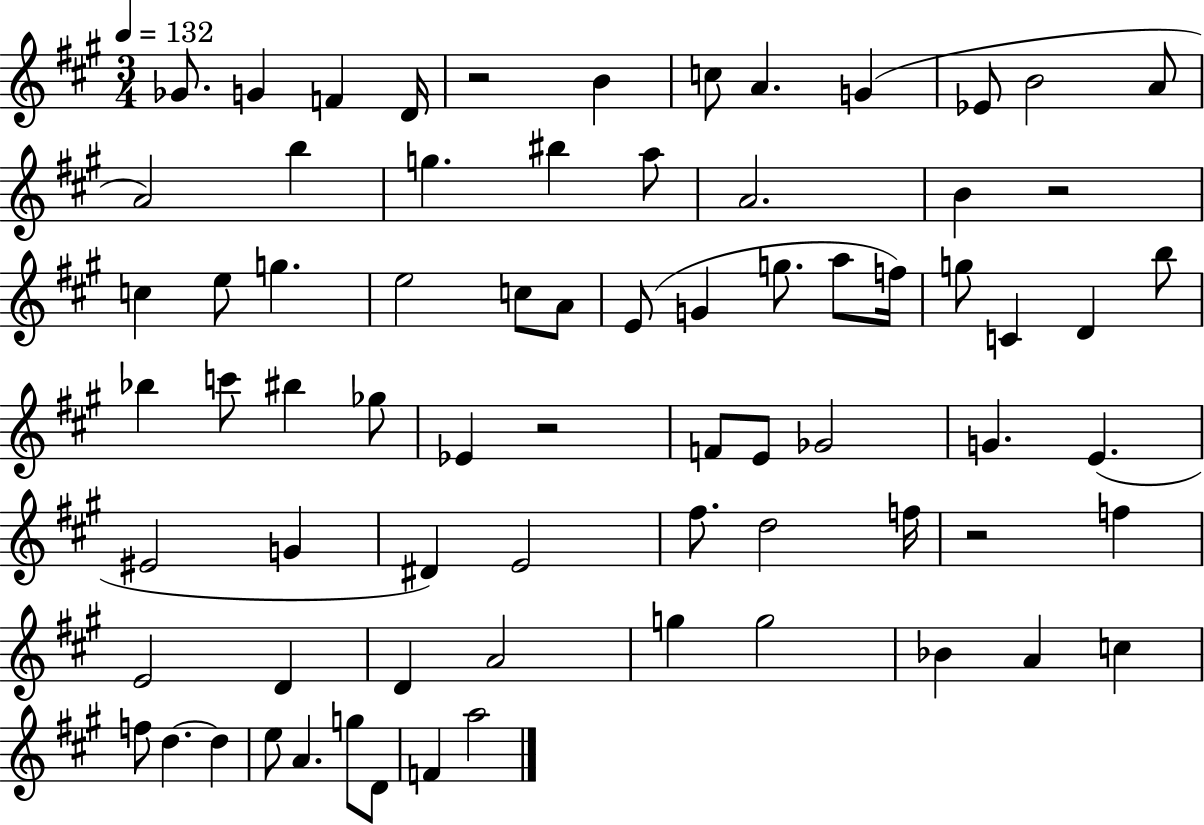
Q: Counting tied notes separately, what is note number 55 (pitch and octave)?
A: A4